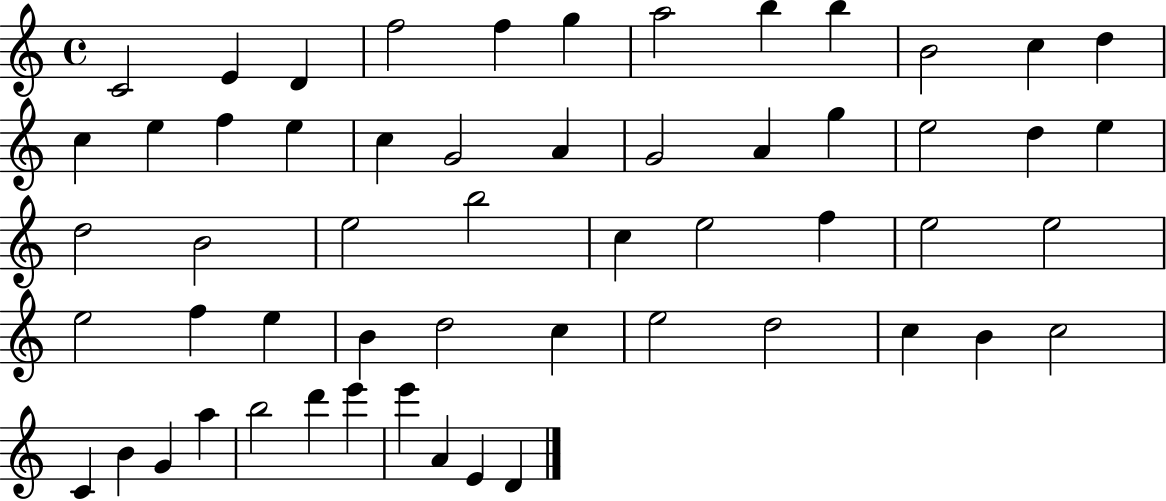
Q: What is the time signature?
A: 4/4